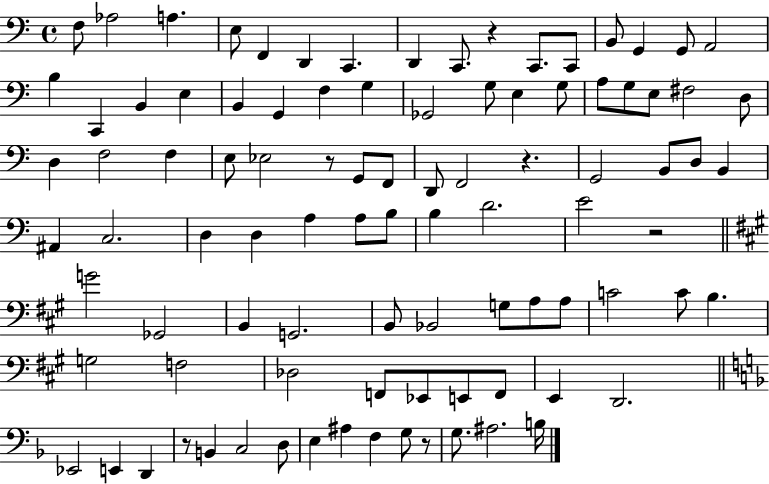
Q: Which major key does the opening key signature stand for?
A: C major